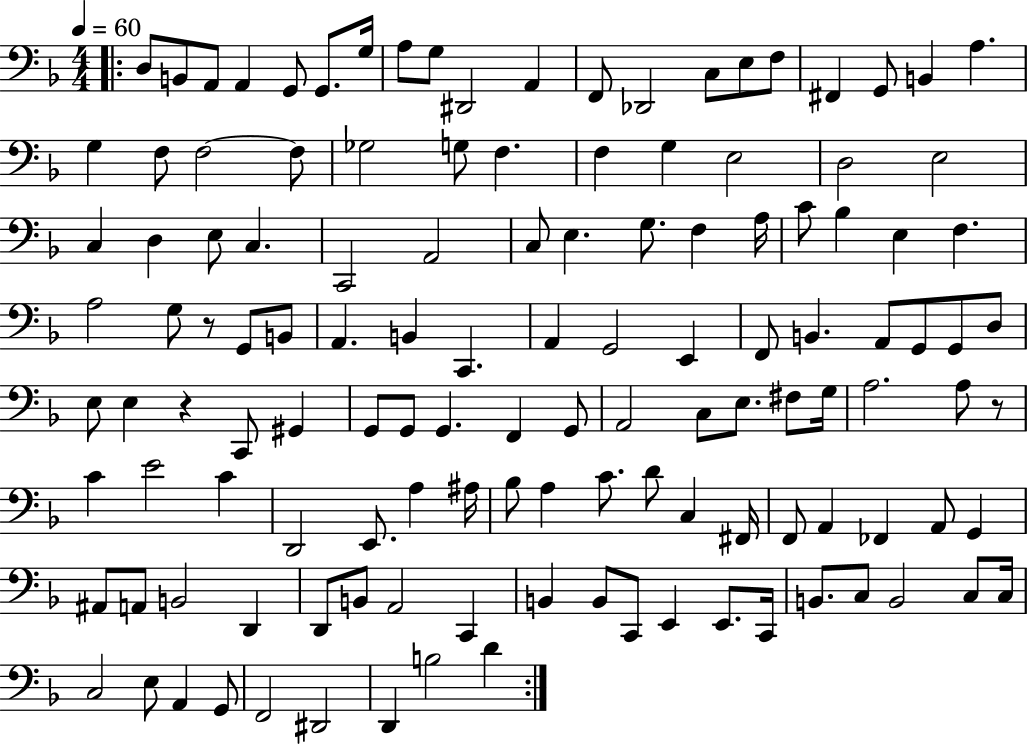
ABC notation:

X:1
T:
M:4/4
L:1/8
Q:1/4=60
K:F clef=bass
|: D, =B,, A,, A,,2 G,, G,,3/2 G,/2 | A, G, ^D,,4 A,,2 | F,, _D,,4 C, E, F, | ^F,,2 G,, =B,,2 A,3 |
G,2 F, F,4- F, | _G,4 =G, F,3 | F,2 G,2 E,4 | D,4 E,4 |
C,2 D,2 E, C,3 | C,,4 A,,4 | C, E,3 G,3/2 F,2 A,/2 | C B,2 E,2 F,3 |
A,4 G, z G,, =B,, | A,,3 =B,,2 C,,3 | A,,2 G,,4 E,,2 | F,, =B,,3 A,, G,, G,, D, |
E, E,2 z2 C,, ^G,,2 | G,, G,, G,,3 F,,2 G,, | A,,4 C, E,3/2 ^F, G,/2 | A,6 A, z |
C2 E4 C2 | D,,4 E,,3/2 A,2 ^A,/2 | B, A,2 C3/2 D C,2 ^F,,/2 | F,, A,,2 _F,,2 A,, G,,2 |
^A,, =A,, =B,,4 D,,2 | D,, =B,, A,,4 C,,2 | =B,,2 =B,, C,, E,,2 E,,3/2 C,,/2 | =B,,3/2 C, =B,,4 C, C,/2 |
C,4 E, A,,2 G,, | F,,4 ^D,,4 | D,,2 =B,4 D2 :|